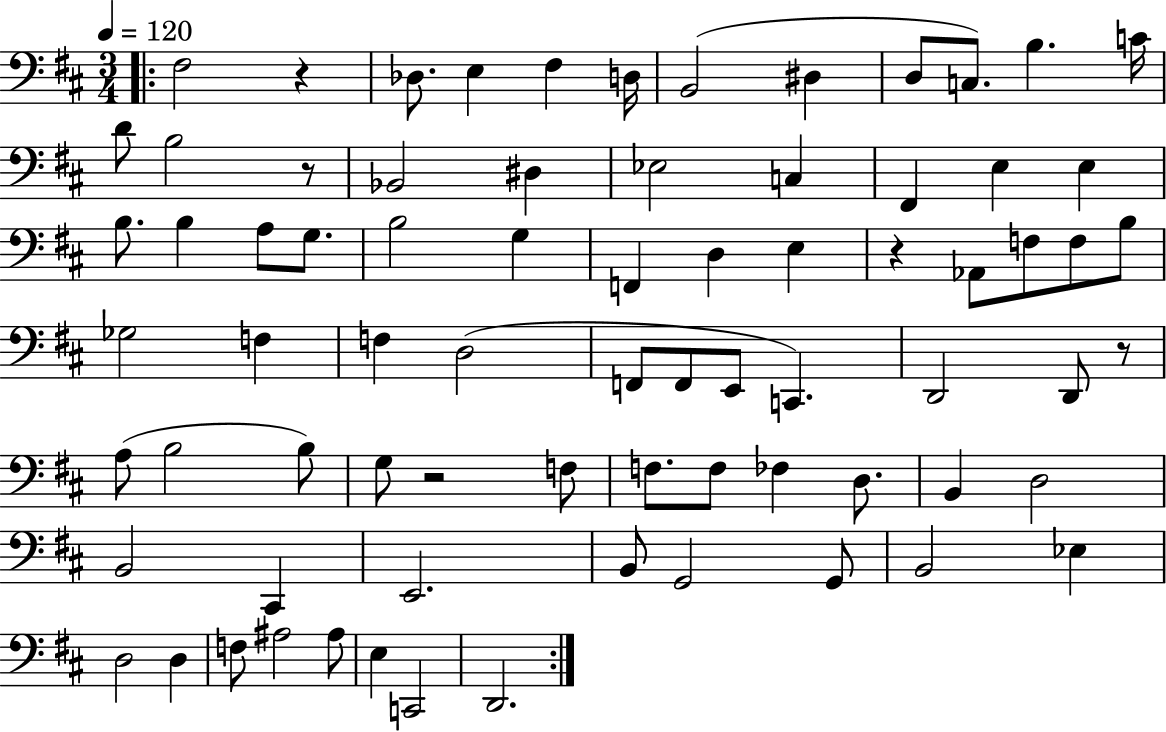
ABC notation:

X:1
T:
M:3/4
L:1/8
Q:1/4=120
K:D clef=bass
|: F,4 z2 | _D,3/2 E,2 F,2 =D,/2 | (B,,4 ^D,2 | D, =C,3/2) B,3 =C/2 |
D B,4 z | _B,,4 ^D,2 | _E,4 =C,2 | F,,2 E,2 E,2 |
B,3/2 B,2 A, G,3/2 | B,4 G,2 | =F,,2 D,2 E,2 | z2 _A,, =F, =F, B, |
_G,4 =F,2 | =F,2 (D,4 | =F,, =F,, E,, =C,,3) | D,,4 D,, z |
(A, B,4 B,) | G, z4 =F, | =F,3/2 =F, _F,2 D,3/2 | B,,2 D,4 |
B,,4 C,,2 | E,,6 | B,, G,,4 G,, | B,,4 _E,2 |
D,4 D,2 | =F, ^A,4 ^A, | E,2 =C,,4 | D,,6 :|